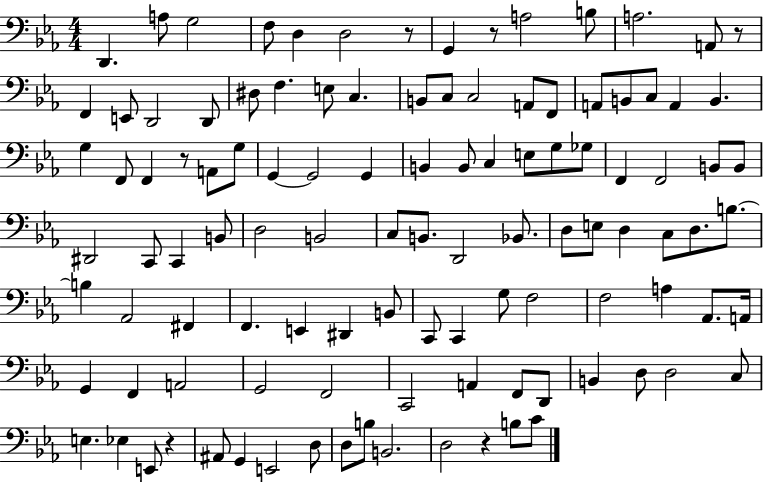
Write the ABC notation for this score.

X:1
T:
M:4/4
L:1/8
K:Eb clef=bass
D,,3 =A, G,4 | F, D,2 D,4 z | G,,2 z =A,4 =B, | =A,6 =A,, z |
F,,2 =E,, D,,4 D,, | ^D, F,3 =E, C,3 | =B,, C, C,4 =A,, F,, | =A,, =B,, C, =A,,2 =B,,3 |
G,2 F,, F,,2 z =A,, G, | G,,2- G,,4 G,,2 | =B,,2 =B,, C,2 =E, G, _G, | F,,2 F,,4 =B,, =B,, |
^D,,4 C,, C,,2 =B,, | D,4 =B,,4 | C, =B,,3/2 D,,4 _B,,3/2 | D, =E, D,2 C, D,3/2 =B,3/2- |
=B,2 A,,4 ^F,,2 | F,,3 =E,,2 ^D,,2 =B,, | C,, C,,2 G, F,4 | F,4 =A,2 _A,,3/2 =A,,/2 |
G,,2 F,,2 =A,,4 | G,,4 F,,4 | C,,4 =A,,2 F,, D,, | =B,,2 D, D,4 C, |
=E,3 _E,2 =E,, z2 | ^A,, G,,2 =E,,4 D, | D, =B, =B,,6 | D,4 z2 =B, C |]